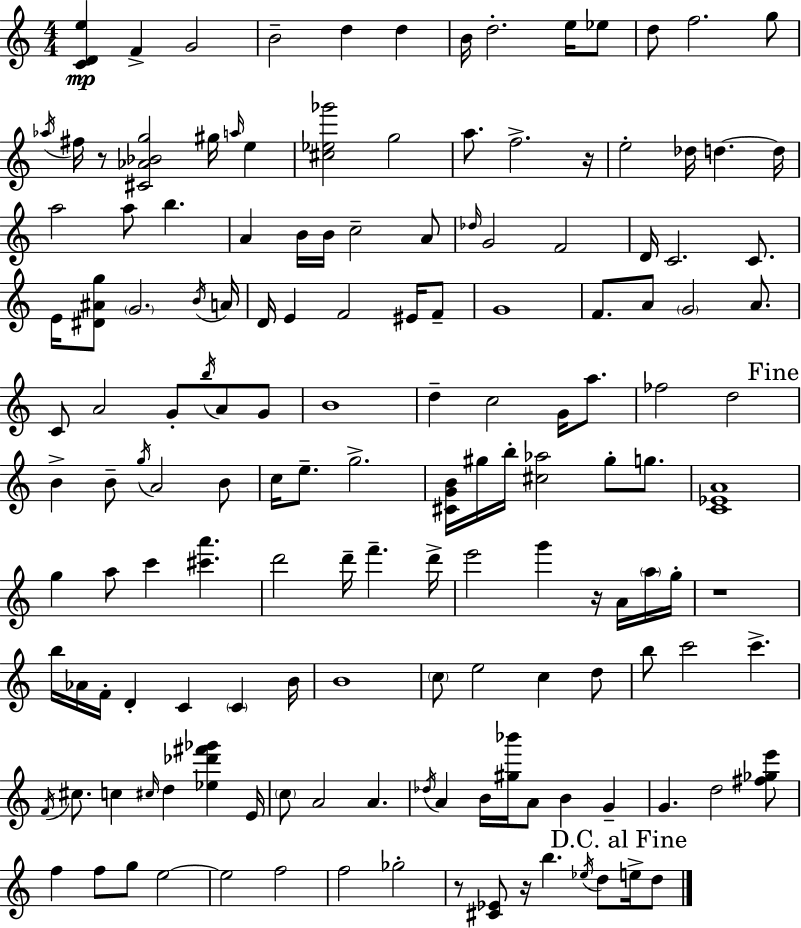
{
  \clef treble
  \numericTimeSignature
  \time 4/4
  \key c \major
  <c' d' e''>4\mp f'4-> g'2 | b'2-- d''4 d''4 | b'16 d''2.-. e''16 ees''8 | d''8 f''2. g''8 | \break \acciaccatura { aes''16 } fis''16 r8 <cis' aes' bes' g''>2 gis''16 \grace { a''16 } e''4 | <cis'' ees'' ges'''>2 g''2 | a''8. f''2.-> r16 | e''2-. des''16 d''4.~ d''16 | \break a''2 a''8 b''4. | a'4 b'16 b'16 c''2-- a'8 | \grace { des''16 } g'2 f'2 | d'16 c'2. c'8. | \break e'16 <dis' ais' g''>8 \parenthesize g'2. \acciaccatura { b'16 } a'16 | d'16 e'4 f'2 eis'16 f'8-- | g'1 | f'8. a'8 \parenthesize g'2 a'8. | \break c'8 a'2 g'8-. \acciaccatura { b''16 } a'8 g'8 | b'1 | d''4-- c''2 g'16 a''8. | fes''2 d''2 | \break \once \override Score.RehearsalMark.break-visibility = #begin-of-line-invisible \once \override Score.RehearsalMark.self-alignment-X = #RIGHT \mark "Fine" b'4-> b'8-- \acciaccatura { g''16 } a'2 b'8 | c''16 e''8.-- g''2.-> | <cis' g' b'>16 gis''16 b''16-. <cis'' aes''>2 gis''8-. g''8. | <c' ees' a'>1 | \break g''4 a''8 c'''4 <cis''' a'''>4. | d'''2 d'''16-- f'''4.-- d'''16-> | e'''2 g'''4 r16 a'16 \parenthesize a''16 g''16-. | r1 | \break b''16 aes'16 f'16-. d'4-. c'4 \parenthesize c'4 b'16 | b'1 | \parenthesize c''8 e''2 c''4 d''8 | b''8 c'''2 c'''4.-> | \break \acciaccatura { f'16 } cis''8. c''4 \grace { cis''16 } d''4 <ees'' des''' fis''' ges'''>4 e'16 | \parenthesize c''8 a'2 a'4. | \acciaccatura { des''16 } a'4 b'16 <gis'' bes'''>16 a'8 b'4 g'4-- | g'4. d''2 <fis'' ges'' e'''>8 | \break f''4 f''8 g''8 e''2~ | e''2 f''2 | f''2 ges''2-. | r8 <cis' ees'>8 r16 b''4. \acciaccatura { ees''16 } d''8 e''16-> d''8 | \break \once \override Score.RehearsalMark.break-visibility = #begin-of-line-invisible \once \override Score.RehearsalMark.self-alignment-X = #RIGHT \mark "D.C. al Fine" \bar "|."
}